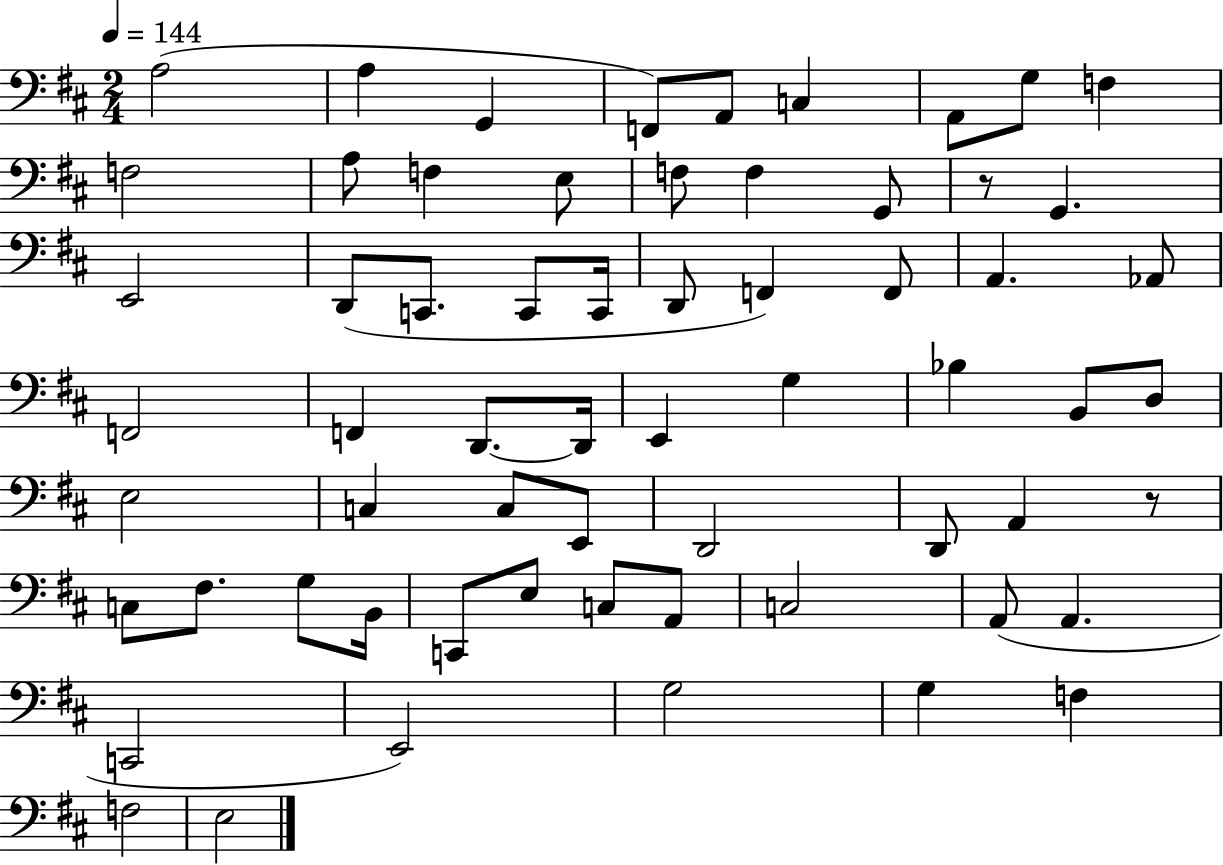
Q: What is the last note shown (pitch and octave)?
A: E3